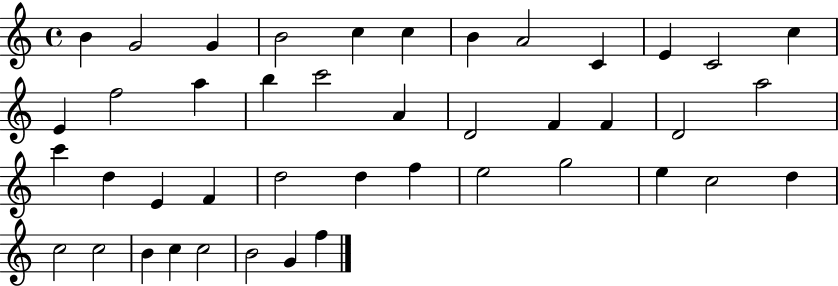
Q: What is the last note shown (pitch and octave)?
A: F5